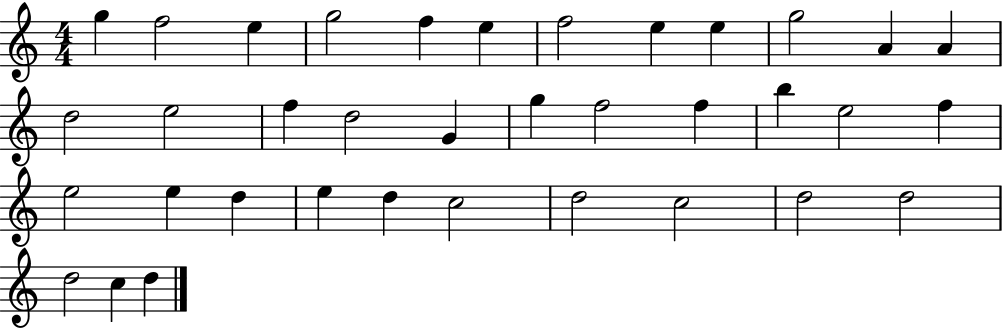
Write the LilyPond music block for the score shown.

{
  \clef treble
  \numericTimeSignature
  \time 4/4
  \key c \major
  g''4 f''2 e''4 | g''2 f''4 e''4 | f''2 e''4 e''4 | g''2 a'4 a'4 | \break d''2 e''2 | f''4 d''2 g'4 | g''4 f''2 f''4 | b''4 e''2 f''4 | \break e''2 e''4 d''4 | e''4 d''4 c''2 | d''2 c''2 | d''2 d''2 | \break d''2 c''4 d''4 | \bar "|."
}